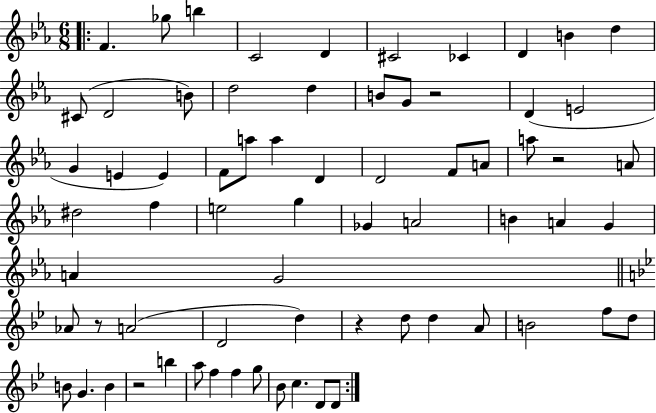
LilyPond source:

{
  \clef treble
  \numericTimeSignature
  \time 6/8
  \key ees \major
  \repeat volta 2 { \bar ".|:" f'4. ges''8 b''4 | c'2 d'4 | cis'2 ces'4 | d'4 b'4 d''4 | \break cis'8( d'2 b'8) | d''2 d''4 | b'8 g'8 r2 | d'4( e'2 | \break g'4 e'4 e'4) | f'8 a''8 a''4 d'4 | d'2 f'8 a'8 | a''8 r2 a'8 | \break dis''2 f''4 | e''2 g''4 | ges'4 a'2 | b'4 a'4 g'4 | \break a'4 g'2 | \bar "||" \break \key g \minor aes'8 r8 a'2( | d'2 d''4) | r4 d''8 d''4 a'8 | b'2 f''8 d''8 | \break b'8 g'4. b'4 | r2 b''4 | a''8 f''4 f''4 g''8 | bes'8 c''4. d'8 d'8 | \break }
}